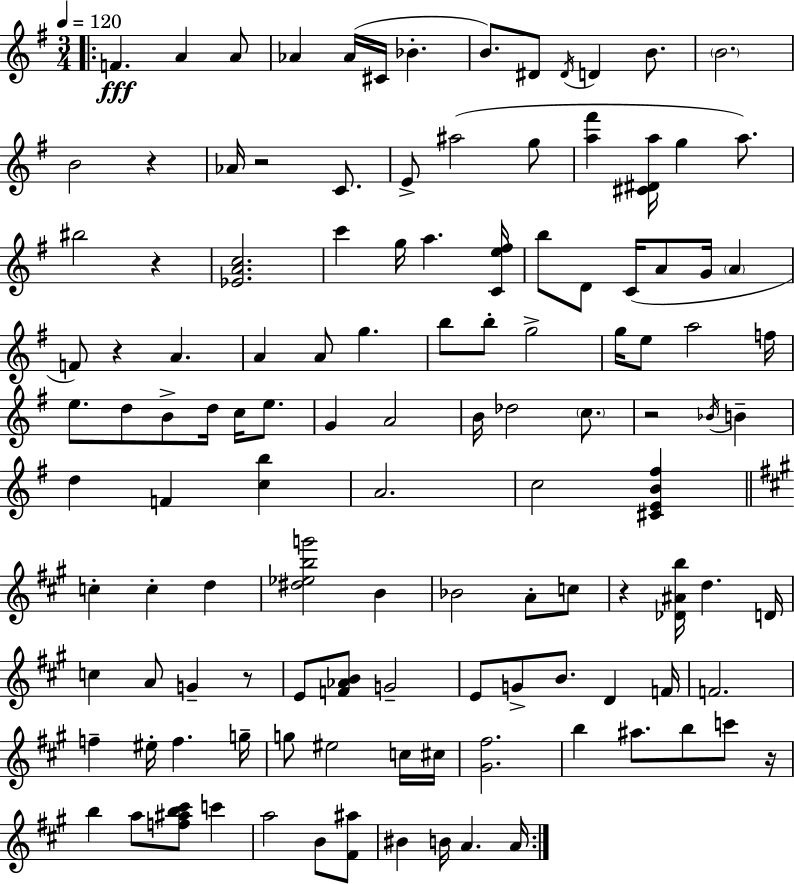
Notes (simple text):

F4/q. A4/q A4/e Ab4/q Ab4/s C#4/s Bb4/q. B4/e. D#4/e {D#4/s} D4/q B4/e. B4/h. B4/h R/q Ab4/s R/h C4/e. E4/e A#5/h G5/e [A5,F#6]/q [C#4,D#4,A5]/s G5/q A5/e. B#5/h R/q [Eb4,A4,C5]/h. C6/q G5/s A5/q. [C4,E5,F#5]/s B5/e D4/e C4/s A4/e G4/s A4/q F4/e R/q A4/q. A4/q A4/e G5/q. B5/e B5/e G5/h G5/s E5/e A5/h F5/s E5/e. D5/e B4/e D5/s C5/s E5/e. G4/q A4/h B4/s Db5/h C5/e. R/h {Bb4/s} B4/q D5/q F4/q [C5,B5]/q A4/h. C5/h [C#4,E4,B4,F#5]/q C5/q C5/q D5/q [D#5,Eb5,B5,G6]/h B4/q Bb4/h A4/e C5/e R/q [Db4,A#4,B5]/s D5/q. D4/s C5/q A4/e G4/q R/e E4/e [F4,Ab4,B4]/e G4/h E4/e G4/e B4/e. D4/q F4/s F4/h. F5/q E#5/s F5/q. G5/s G5/e E#5/h C5/s C#5/s [G#4,F#5]/h. B5/q A#5/e. B5/e C6/e R/s B5/q A5/e [F5,A#5,B5,C#6]/e C6/q A5/h B4/e [F#4,A#5]/e B#4/q B4/s A4/q. A4/s